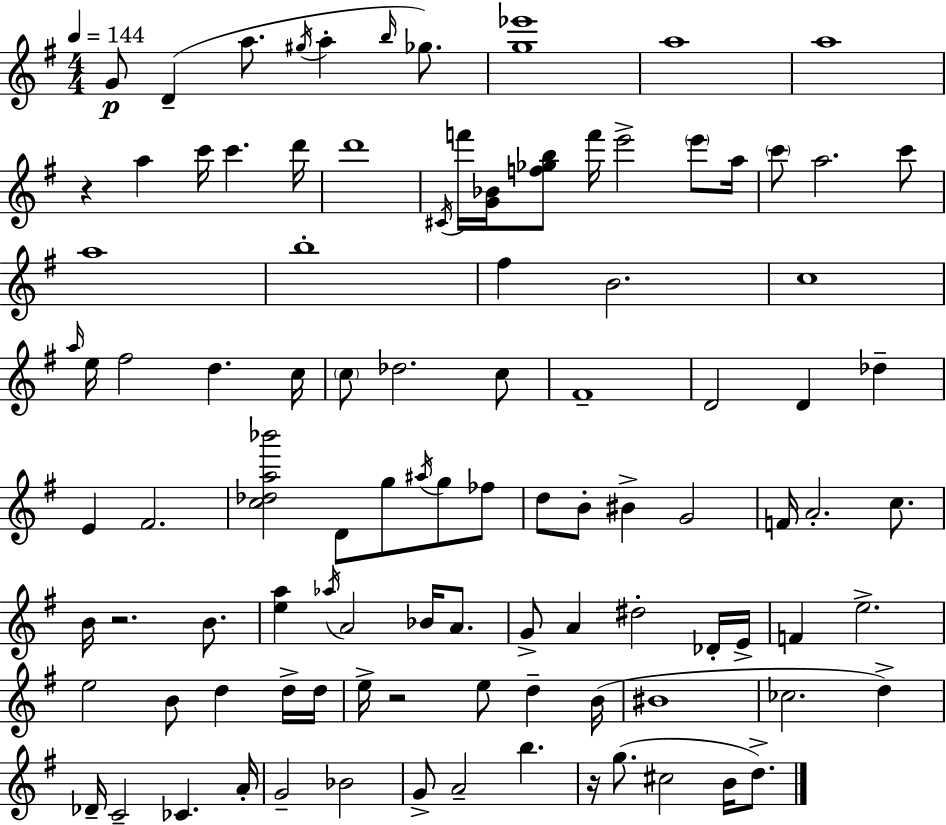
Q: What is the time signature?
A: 4/4